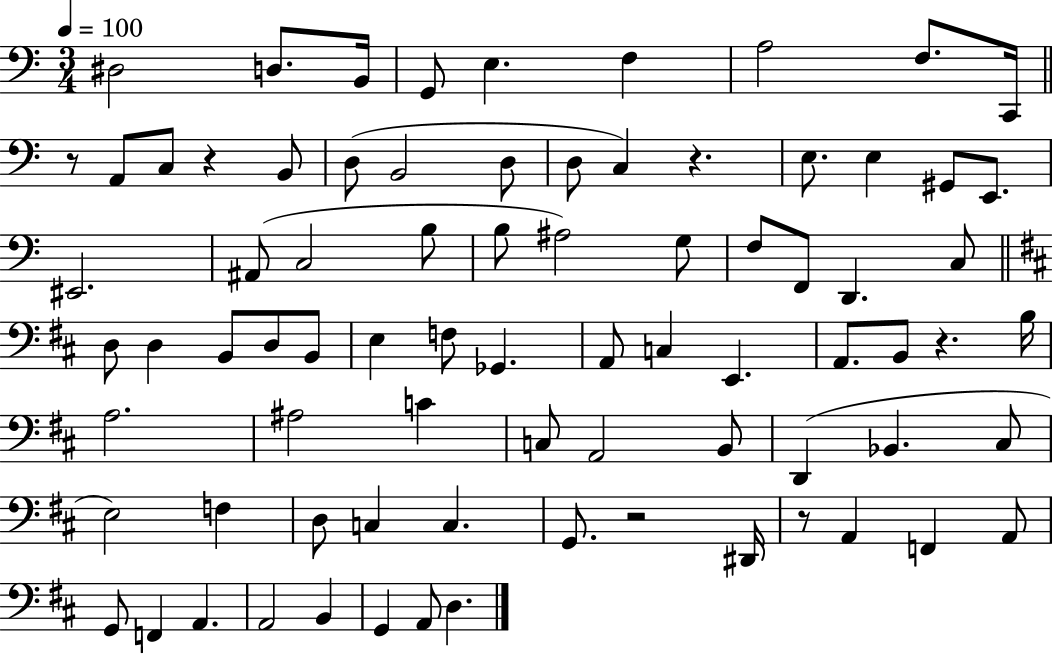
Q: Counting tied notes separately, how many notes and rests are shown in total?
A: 79